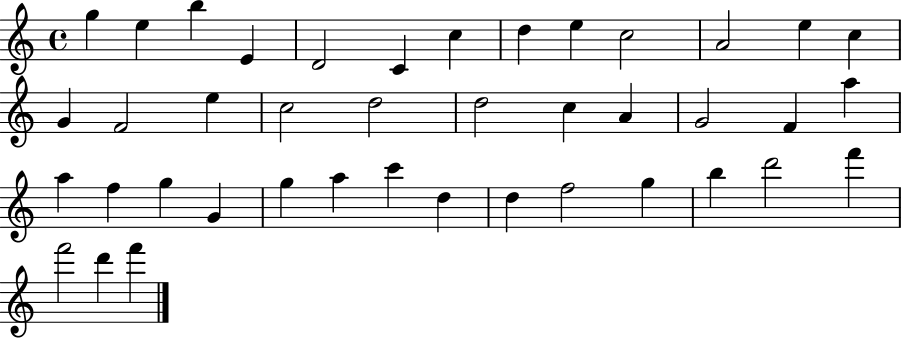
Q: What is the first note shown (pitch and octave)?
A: G5